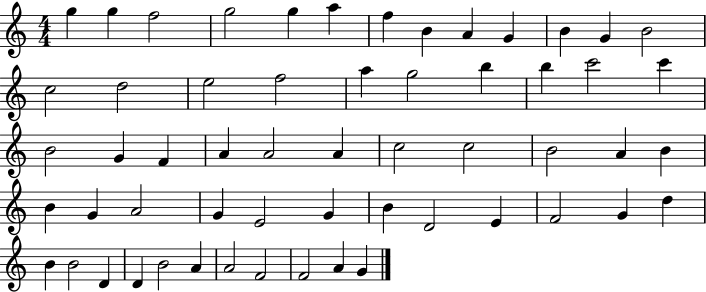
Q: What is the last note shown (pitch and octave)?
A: G4